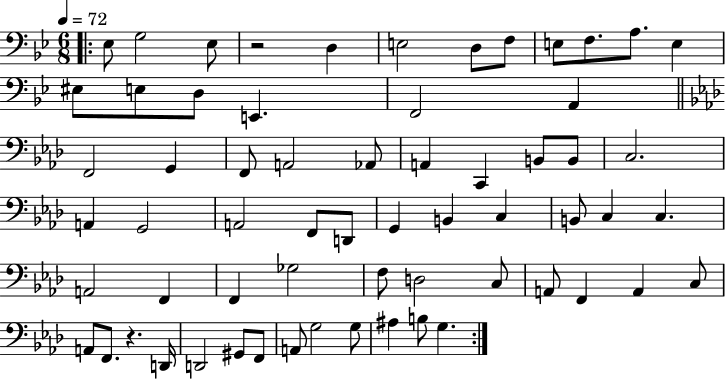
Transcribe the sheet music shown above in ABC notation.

X:1
T:
M:6/8
L:1/8
Q:1/4=72
K:Bb clef=bass
|: E, G,4 E, | z4 D,2 | =E,4 D, F, | =E, F,3/2 A,3/2 =E,2 |
^E, =E, D, =E,,3 | F,,4 A,,2 ||
K:Ab clef=bass
F,,4 G,,2 | F,, =A,,4 _A,, | =A,,2 C,,2 =B,, =B,, | C,6 |
=A,,2 G,,4 | =A,,4 F,, =D,, | G,,2 =B,,2 C,2 | =B,, C,2 C,3 |
=A,,4 F,,2 | F,,2 _G,4 | F, =D,4 C, | =A,, F,,2 =A,,2 C, |
=A,, F,,3/2 z3 =D,,/2 | =D,,4 ^G,, F,, | =A,, G,4 G, | ^A,2 =B, G,3 :|